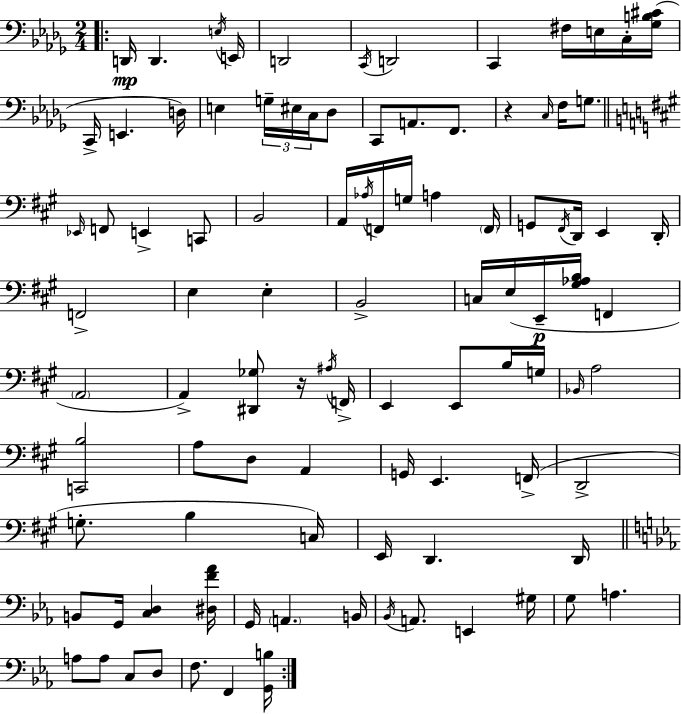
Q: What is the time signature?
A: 2/4